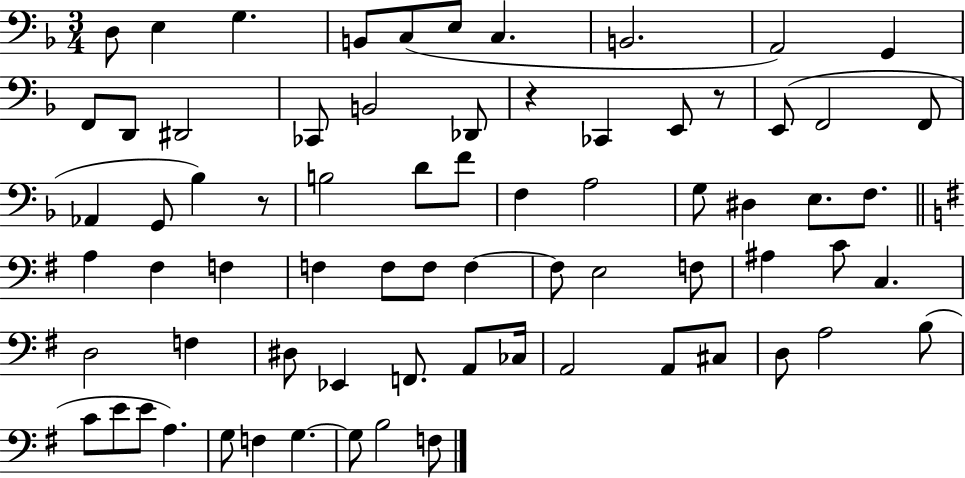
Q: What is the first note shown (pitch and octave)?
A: D3